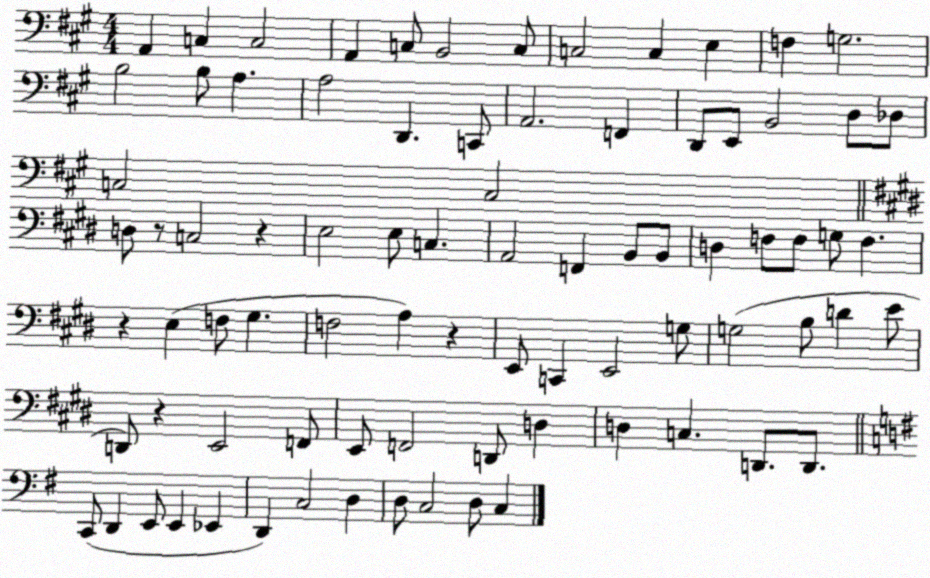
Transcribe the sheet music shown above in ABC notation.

X:1
T:
M:4/4
L:1/8
K:A clef=bass
A,,2 =C,2 =C,4 | A,,2 =C, B,,4 =C, | =C,4 =C,2 E,2 | =F,2 =G,6 |
B,4 B, A,3 | A,4 D,,3 =C,, | A,,6 =F,,2 | D,, E,, B,,4 D, _D, |
=C,4 =C,4 ||
K:E clef=bass
=D, z =C,4 z2 | E,4 E, =C,3 | A,,4 =F,,2 B,, B,, | =D,2 =F, =F, =G, =F,3 |
z2 (E,2 =F, G,3 | =F,4 A,2) z2 | E,, =C,,2 E,,4 =G, | (=G,4 B, =D2 E |
=D,,) z2 E,,4 =F,, | E,, =F,,4 =D,, =D,2 | =D,2 =C,3 =D,,3/2 =D,,3/2 ||
K:G clef=bass
(C,, D,,2 E,, E,,2 _E,,2 | D,,2) C,4 D,2 | D, C,4 D, C,2 |]